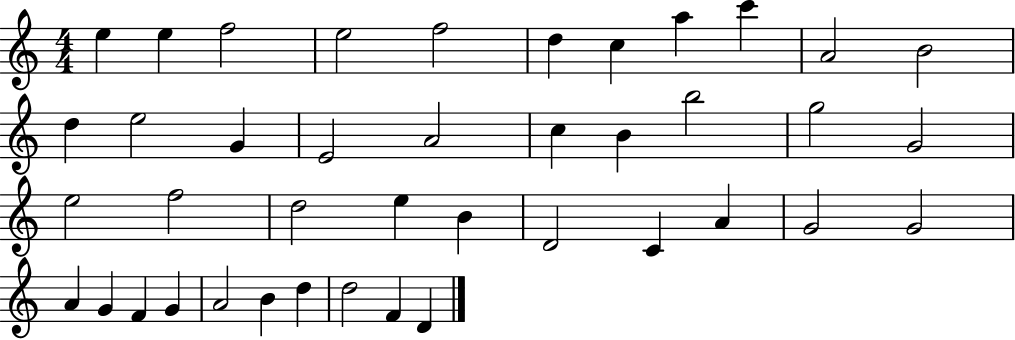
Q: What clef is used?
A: treble